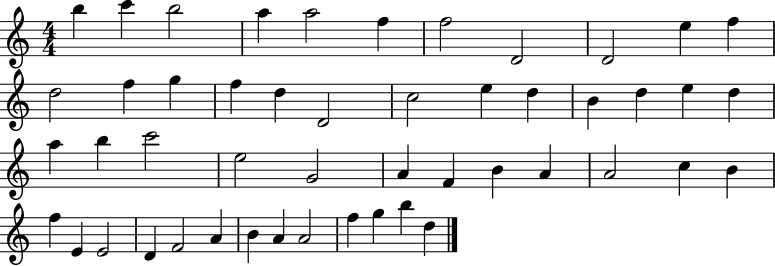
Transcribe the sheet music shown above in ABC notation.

X:1
T:
M:4/4
L:1/8
K:C
b2 c'2 b4 | a2 a4 f2 | f4 D4 | D4 e2 f2 |
d4 f2 g2 | f2 d2 D4 | c4 e2 d2 | B2 d2 e2 d2 |
a2 b2 c'4 | e4 G4 | A2 F2 B2 A2 | A4 c2 B2 |
f2 E2 E4 | D2 F4 A2 | B2 A2 A4 | f2 g2 b2 d2 |]